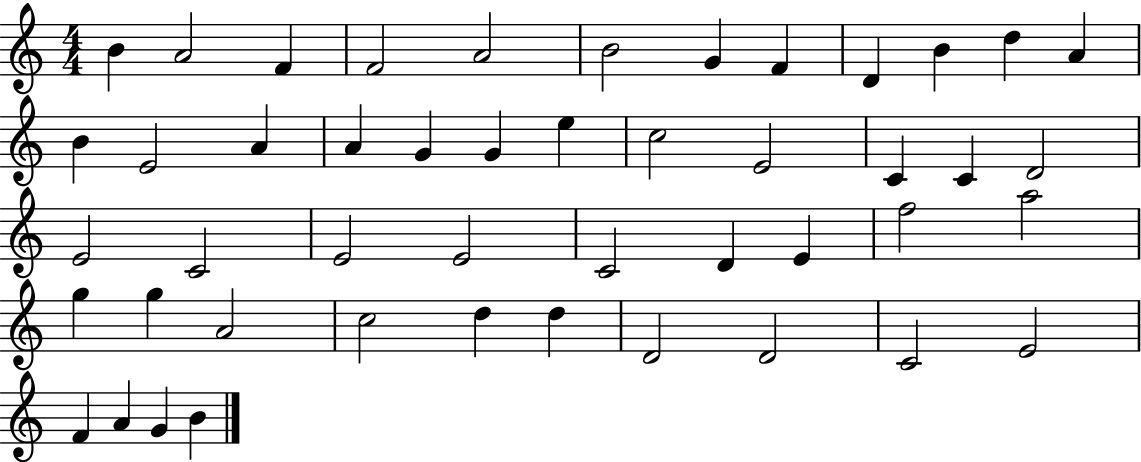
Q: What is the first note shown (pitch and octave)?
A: B4